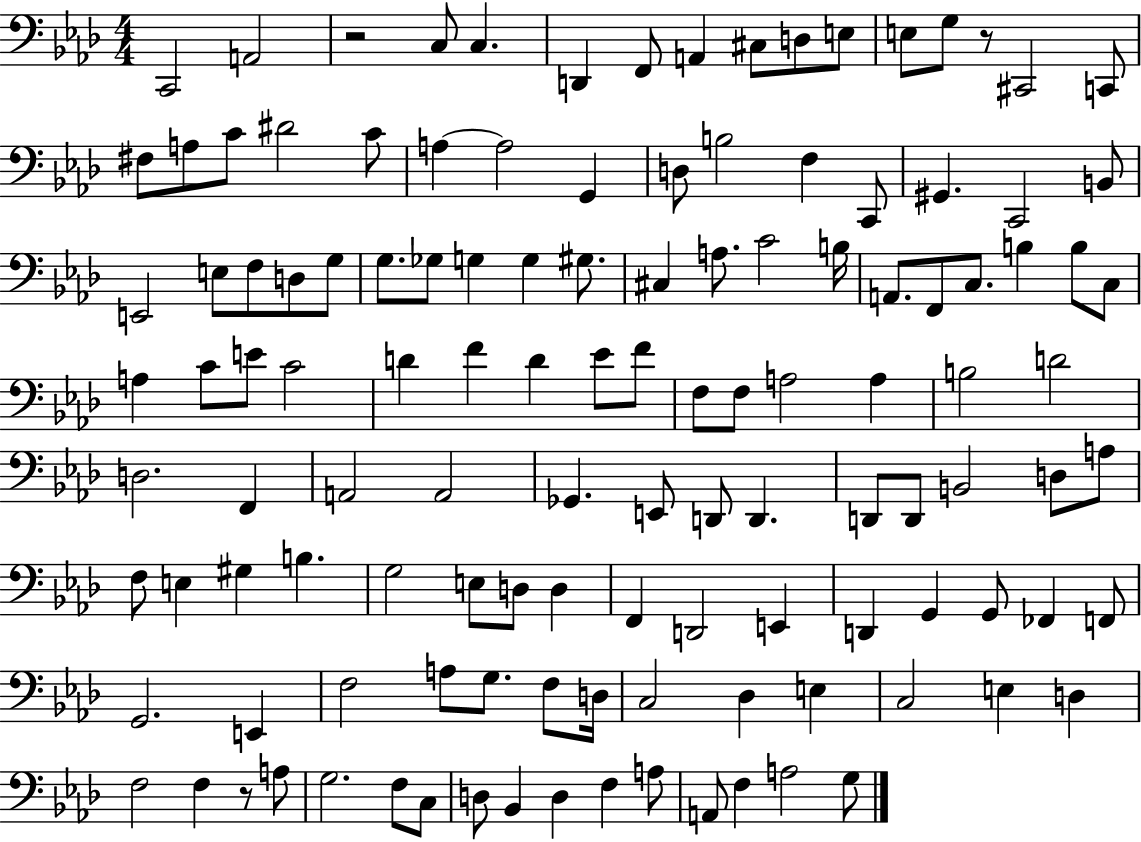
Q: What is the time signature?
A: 4/4